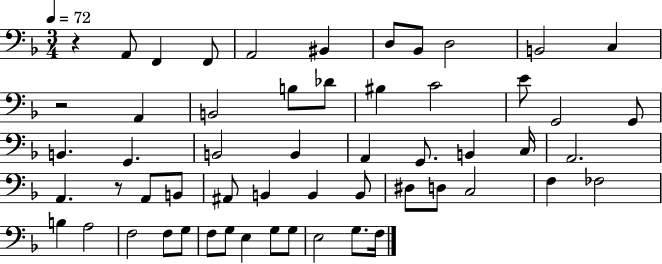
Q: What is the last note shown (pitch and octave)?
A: F3